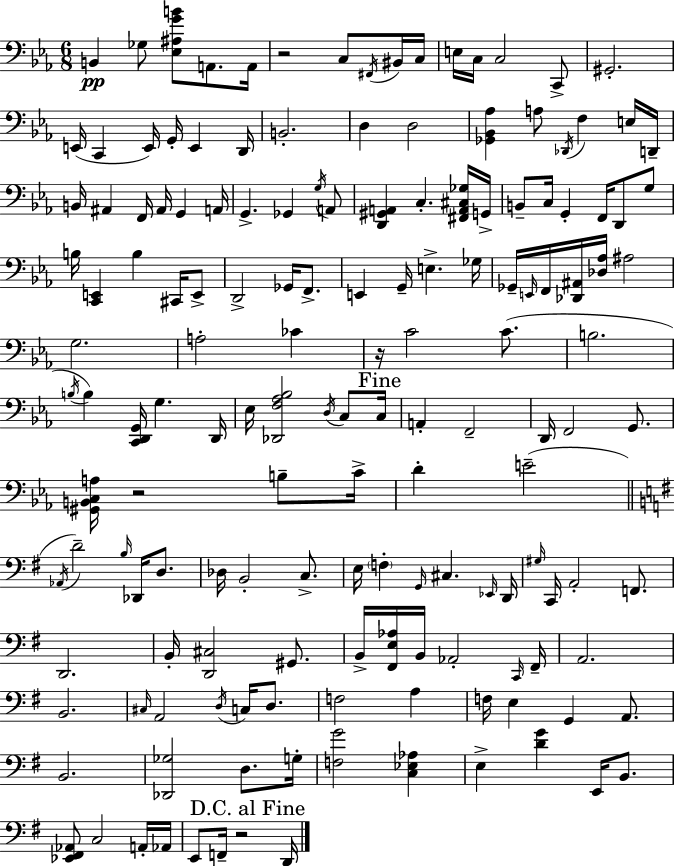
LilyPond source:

{
  \clef bass
  \numericTimeSignature
  \time 6/8
  \key c \minor
  b,4\pp ges8 <ees ais g' b'>8 a,8. a,16 | r2 c8 \acciaccatura { fis,16 } bis,16 c16 | e16 c16 c2 c,8-> | gis,2.-. | \break e,16( c,4 e,16) g,16-. e,4 d,16 | b,2.-. | d4 d2 | <ges, bes, aes>4 a8 \acciaccatura { des,16 } f4 e16 d,16-- | \break b,16 ais,4 f,16 ais,16 g,4 a,16 | g,4.-> ges,4 \acciaccatura { g16 } a,8 | <d, gis, a,>4 c4.-. <fis, a, cis ges>16 g,16-> | b,8-- c16 g,4-. f,16 d,8 g8 | \break b16 <c, e,>4 b4 cis,16 e,8-> | d,2-> ges,16 f,8.-> | e,4 g,16-- e4.-> ges16 | ges,16-- \grace { e,16 } f,16 <des, ais,>16 <des aes>16 ais2 | \break g2. | a2-. ces'4 | r16 c'2 c'8.( | b2. | \break \acciaccatura { b16 } b4) <c, d, g,>16 g4. d,16 | ees16 <des, f aes bes>2 \acciaccatura { d16 } c8 c16 | \once \override Score.RehearsalMark.break-visibility = #begin-of-line-invisible \once \override Score.RehearsalMark.self-alignment-X = #RIGHT \mark "Fine" a,4-. f,2-- | d,16 f,2 g,8. | \break <gis, b, c a>16 r2 b8-- c'16-> | d'4-. e'2--( | \bar "||" \break \key e \minor \acciaccatura { aes,16 } d'2--) \grace { b16 } des,16 d8. | des16 b,2-. c8.-> | e16 \parenthesize f4-. \grace { g,16 } cis4. \grace { ees,16 } d,16 | \grace { gis16 } c,16 a,2-. f,8. | \break d,2. | b,16-. <d, cis>2 gis,8. | b,16-> <fis, e aes>16 b,16 aes,2-. \grace { c,16 } fis,16-- | a,2. | \break b,2. | \grace { cis16 } a,2 \acciaccatura { d16 } c16 d8. | f2 a4 | f16 e4 g,4 a,8. | \break b,2. | <des, ges>2 d8. g16-. | <f g'>2 <c ees aes>4 | e4-> <d' g'>4 e,16 b,8. | \break <ees, fis, aes,>8 c2 a,16-. aes,16 | e,8 f,16-- r2 d,16 | \once \override Score.RehearsalMark.break-visibility = #begin-of-line-invisible \once \override Score.RehearsalMark.self-alignment-X = #RIGHT \mark "D.C. al Fine" \bar "|."
}